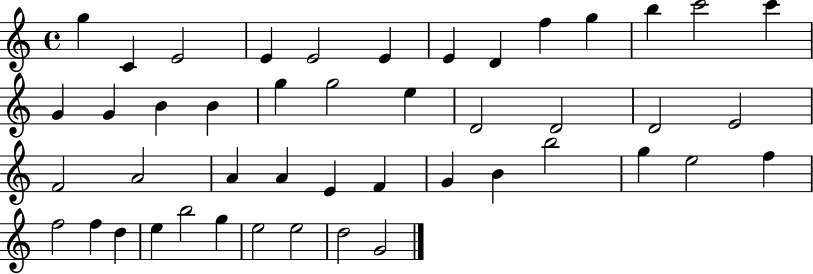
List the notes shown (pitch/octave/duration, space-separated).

G5/q C4/q E4/h E4/q E4/h E4/q E4/q D4/q F5/q G5/q B5/q C6/h C6/q G4/q G4/q B4/q B4/q G5/q G5/h E5/q D4/h D4/h D4/h E4/h F4/h A4/h A4/q A4/q E4/q F4/q G4/q B4/q B5/h G5/q E5/h F5/q F5/h F5/q D5/q E5/q B5/h G5/q E5/h E5/h D5/h G4/h